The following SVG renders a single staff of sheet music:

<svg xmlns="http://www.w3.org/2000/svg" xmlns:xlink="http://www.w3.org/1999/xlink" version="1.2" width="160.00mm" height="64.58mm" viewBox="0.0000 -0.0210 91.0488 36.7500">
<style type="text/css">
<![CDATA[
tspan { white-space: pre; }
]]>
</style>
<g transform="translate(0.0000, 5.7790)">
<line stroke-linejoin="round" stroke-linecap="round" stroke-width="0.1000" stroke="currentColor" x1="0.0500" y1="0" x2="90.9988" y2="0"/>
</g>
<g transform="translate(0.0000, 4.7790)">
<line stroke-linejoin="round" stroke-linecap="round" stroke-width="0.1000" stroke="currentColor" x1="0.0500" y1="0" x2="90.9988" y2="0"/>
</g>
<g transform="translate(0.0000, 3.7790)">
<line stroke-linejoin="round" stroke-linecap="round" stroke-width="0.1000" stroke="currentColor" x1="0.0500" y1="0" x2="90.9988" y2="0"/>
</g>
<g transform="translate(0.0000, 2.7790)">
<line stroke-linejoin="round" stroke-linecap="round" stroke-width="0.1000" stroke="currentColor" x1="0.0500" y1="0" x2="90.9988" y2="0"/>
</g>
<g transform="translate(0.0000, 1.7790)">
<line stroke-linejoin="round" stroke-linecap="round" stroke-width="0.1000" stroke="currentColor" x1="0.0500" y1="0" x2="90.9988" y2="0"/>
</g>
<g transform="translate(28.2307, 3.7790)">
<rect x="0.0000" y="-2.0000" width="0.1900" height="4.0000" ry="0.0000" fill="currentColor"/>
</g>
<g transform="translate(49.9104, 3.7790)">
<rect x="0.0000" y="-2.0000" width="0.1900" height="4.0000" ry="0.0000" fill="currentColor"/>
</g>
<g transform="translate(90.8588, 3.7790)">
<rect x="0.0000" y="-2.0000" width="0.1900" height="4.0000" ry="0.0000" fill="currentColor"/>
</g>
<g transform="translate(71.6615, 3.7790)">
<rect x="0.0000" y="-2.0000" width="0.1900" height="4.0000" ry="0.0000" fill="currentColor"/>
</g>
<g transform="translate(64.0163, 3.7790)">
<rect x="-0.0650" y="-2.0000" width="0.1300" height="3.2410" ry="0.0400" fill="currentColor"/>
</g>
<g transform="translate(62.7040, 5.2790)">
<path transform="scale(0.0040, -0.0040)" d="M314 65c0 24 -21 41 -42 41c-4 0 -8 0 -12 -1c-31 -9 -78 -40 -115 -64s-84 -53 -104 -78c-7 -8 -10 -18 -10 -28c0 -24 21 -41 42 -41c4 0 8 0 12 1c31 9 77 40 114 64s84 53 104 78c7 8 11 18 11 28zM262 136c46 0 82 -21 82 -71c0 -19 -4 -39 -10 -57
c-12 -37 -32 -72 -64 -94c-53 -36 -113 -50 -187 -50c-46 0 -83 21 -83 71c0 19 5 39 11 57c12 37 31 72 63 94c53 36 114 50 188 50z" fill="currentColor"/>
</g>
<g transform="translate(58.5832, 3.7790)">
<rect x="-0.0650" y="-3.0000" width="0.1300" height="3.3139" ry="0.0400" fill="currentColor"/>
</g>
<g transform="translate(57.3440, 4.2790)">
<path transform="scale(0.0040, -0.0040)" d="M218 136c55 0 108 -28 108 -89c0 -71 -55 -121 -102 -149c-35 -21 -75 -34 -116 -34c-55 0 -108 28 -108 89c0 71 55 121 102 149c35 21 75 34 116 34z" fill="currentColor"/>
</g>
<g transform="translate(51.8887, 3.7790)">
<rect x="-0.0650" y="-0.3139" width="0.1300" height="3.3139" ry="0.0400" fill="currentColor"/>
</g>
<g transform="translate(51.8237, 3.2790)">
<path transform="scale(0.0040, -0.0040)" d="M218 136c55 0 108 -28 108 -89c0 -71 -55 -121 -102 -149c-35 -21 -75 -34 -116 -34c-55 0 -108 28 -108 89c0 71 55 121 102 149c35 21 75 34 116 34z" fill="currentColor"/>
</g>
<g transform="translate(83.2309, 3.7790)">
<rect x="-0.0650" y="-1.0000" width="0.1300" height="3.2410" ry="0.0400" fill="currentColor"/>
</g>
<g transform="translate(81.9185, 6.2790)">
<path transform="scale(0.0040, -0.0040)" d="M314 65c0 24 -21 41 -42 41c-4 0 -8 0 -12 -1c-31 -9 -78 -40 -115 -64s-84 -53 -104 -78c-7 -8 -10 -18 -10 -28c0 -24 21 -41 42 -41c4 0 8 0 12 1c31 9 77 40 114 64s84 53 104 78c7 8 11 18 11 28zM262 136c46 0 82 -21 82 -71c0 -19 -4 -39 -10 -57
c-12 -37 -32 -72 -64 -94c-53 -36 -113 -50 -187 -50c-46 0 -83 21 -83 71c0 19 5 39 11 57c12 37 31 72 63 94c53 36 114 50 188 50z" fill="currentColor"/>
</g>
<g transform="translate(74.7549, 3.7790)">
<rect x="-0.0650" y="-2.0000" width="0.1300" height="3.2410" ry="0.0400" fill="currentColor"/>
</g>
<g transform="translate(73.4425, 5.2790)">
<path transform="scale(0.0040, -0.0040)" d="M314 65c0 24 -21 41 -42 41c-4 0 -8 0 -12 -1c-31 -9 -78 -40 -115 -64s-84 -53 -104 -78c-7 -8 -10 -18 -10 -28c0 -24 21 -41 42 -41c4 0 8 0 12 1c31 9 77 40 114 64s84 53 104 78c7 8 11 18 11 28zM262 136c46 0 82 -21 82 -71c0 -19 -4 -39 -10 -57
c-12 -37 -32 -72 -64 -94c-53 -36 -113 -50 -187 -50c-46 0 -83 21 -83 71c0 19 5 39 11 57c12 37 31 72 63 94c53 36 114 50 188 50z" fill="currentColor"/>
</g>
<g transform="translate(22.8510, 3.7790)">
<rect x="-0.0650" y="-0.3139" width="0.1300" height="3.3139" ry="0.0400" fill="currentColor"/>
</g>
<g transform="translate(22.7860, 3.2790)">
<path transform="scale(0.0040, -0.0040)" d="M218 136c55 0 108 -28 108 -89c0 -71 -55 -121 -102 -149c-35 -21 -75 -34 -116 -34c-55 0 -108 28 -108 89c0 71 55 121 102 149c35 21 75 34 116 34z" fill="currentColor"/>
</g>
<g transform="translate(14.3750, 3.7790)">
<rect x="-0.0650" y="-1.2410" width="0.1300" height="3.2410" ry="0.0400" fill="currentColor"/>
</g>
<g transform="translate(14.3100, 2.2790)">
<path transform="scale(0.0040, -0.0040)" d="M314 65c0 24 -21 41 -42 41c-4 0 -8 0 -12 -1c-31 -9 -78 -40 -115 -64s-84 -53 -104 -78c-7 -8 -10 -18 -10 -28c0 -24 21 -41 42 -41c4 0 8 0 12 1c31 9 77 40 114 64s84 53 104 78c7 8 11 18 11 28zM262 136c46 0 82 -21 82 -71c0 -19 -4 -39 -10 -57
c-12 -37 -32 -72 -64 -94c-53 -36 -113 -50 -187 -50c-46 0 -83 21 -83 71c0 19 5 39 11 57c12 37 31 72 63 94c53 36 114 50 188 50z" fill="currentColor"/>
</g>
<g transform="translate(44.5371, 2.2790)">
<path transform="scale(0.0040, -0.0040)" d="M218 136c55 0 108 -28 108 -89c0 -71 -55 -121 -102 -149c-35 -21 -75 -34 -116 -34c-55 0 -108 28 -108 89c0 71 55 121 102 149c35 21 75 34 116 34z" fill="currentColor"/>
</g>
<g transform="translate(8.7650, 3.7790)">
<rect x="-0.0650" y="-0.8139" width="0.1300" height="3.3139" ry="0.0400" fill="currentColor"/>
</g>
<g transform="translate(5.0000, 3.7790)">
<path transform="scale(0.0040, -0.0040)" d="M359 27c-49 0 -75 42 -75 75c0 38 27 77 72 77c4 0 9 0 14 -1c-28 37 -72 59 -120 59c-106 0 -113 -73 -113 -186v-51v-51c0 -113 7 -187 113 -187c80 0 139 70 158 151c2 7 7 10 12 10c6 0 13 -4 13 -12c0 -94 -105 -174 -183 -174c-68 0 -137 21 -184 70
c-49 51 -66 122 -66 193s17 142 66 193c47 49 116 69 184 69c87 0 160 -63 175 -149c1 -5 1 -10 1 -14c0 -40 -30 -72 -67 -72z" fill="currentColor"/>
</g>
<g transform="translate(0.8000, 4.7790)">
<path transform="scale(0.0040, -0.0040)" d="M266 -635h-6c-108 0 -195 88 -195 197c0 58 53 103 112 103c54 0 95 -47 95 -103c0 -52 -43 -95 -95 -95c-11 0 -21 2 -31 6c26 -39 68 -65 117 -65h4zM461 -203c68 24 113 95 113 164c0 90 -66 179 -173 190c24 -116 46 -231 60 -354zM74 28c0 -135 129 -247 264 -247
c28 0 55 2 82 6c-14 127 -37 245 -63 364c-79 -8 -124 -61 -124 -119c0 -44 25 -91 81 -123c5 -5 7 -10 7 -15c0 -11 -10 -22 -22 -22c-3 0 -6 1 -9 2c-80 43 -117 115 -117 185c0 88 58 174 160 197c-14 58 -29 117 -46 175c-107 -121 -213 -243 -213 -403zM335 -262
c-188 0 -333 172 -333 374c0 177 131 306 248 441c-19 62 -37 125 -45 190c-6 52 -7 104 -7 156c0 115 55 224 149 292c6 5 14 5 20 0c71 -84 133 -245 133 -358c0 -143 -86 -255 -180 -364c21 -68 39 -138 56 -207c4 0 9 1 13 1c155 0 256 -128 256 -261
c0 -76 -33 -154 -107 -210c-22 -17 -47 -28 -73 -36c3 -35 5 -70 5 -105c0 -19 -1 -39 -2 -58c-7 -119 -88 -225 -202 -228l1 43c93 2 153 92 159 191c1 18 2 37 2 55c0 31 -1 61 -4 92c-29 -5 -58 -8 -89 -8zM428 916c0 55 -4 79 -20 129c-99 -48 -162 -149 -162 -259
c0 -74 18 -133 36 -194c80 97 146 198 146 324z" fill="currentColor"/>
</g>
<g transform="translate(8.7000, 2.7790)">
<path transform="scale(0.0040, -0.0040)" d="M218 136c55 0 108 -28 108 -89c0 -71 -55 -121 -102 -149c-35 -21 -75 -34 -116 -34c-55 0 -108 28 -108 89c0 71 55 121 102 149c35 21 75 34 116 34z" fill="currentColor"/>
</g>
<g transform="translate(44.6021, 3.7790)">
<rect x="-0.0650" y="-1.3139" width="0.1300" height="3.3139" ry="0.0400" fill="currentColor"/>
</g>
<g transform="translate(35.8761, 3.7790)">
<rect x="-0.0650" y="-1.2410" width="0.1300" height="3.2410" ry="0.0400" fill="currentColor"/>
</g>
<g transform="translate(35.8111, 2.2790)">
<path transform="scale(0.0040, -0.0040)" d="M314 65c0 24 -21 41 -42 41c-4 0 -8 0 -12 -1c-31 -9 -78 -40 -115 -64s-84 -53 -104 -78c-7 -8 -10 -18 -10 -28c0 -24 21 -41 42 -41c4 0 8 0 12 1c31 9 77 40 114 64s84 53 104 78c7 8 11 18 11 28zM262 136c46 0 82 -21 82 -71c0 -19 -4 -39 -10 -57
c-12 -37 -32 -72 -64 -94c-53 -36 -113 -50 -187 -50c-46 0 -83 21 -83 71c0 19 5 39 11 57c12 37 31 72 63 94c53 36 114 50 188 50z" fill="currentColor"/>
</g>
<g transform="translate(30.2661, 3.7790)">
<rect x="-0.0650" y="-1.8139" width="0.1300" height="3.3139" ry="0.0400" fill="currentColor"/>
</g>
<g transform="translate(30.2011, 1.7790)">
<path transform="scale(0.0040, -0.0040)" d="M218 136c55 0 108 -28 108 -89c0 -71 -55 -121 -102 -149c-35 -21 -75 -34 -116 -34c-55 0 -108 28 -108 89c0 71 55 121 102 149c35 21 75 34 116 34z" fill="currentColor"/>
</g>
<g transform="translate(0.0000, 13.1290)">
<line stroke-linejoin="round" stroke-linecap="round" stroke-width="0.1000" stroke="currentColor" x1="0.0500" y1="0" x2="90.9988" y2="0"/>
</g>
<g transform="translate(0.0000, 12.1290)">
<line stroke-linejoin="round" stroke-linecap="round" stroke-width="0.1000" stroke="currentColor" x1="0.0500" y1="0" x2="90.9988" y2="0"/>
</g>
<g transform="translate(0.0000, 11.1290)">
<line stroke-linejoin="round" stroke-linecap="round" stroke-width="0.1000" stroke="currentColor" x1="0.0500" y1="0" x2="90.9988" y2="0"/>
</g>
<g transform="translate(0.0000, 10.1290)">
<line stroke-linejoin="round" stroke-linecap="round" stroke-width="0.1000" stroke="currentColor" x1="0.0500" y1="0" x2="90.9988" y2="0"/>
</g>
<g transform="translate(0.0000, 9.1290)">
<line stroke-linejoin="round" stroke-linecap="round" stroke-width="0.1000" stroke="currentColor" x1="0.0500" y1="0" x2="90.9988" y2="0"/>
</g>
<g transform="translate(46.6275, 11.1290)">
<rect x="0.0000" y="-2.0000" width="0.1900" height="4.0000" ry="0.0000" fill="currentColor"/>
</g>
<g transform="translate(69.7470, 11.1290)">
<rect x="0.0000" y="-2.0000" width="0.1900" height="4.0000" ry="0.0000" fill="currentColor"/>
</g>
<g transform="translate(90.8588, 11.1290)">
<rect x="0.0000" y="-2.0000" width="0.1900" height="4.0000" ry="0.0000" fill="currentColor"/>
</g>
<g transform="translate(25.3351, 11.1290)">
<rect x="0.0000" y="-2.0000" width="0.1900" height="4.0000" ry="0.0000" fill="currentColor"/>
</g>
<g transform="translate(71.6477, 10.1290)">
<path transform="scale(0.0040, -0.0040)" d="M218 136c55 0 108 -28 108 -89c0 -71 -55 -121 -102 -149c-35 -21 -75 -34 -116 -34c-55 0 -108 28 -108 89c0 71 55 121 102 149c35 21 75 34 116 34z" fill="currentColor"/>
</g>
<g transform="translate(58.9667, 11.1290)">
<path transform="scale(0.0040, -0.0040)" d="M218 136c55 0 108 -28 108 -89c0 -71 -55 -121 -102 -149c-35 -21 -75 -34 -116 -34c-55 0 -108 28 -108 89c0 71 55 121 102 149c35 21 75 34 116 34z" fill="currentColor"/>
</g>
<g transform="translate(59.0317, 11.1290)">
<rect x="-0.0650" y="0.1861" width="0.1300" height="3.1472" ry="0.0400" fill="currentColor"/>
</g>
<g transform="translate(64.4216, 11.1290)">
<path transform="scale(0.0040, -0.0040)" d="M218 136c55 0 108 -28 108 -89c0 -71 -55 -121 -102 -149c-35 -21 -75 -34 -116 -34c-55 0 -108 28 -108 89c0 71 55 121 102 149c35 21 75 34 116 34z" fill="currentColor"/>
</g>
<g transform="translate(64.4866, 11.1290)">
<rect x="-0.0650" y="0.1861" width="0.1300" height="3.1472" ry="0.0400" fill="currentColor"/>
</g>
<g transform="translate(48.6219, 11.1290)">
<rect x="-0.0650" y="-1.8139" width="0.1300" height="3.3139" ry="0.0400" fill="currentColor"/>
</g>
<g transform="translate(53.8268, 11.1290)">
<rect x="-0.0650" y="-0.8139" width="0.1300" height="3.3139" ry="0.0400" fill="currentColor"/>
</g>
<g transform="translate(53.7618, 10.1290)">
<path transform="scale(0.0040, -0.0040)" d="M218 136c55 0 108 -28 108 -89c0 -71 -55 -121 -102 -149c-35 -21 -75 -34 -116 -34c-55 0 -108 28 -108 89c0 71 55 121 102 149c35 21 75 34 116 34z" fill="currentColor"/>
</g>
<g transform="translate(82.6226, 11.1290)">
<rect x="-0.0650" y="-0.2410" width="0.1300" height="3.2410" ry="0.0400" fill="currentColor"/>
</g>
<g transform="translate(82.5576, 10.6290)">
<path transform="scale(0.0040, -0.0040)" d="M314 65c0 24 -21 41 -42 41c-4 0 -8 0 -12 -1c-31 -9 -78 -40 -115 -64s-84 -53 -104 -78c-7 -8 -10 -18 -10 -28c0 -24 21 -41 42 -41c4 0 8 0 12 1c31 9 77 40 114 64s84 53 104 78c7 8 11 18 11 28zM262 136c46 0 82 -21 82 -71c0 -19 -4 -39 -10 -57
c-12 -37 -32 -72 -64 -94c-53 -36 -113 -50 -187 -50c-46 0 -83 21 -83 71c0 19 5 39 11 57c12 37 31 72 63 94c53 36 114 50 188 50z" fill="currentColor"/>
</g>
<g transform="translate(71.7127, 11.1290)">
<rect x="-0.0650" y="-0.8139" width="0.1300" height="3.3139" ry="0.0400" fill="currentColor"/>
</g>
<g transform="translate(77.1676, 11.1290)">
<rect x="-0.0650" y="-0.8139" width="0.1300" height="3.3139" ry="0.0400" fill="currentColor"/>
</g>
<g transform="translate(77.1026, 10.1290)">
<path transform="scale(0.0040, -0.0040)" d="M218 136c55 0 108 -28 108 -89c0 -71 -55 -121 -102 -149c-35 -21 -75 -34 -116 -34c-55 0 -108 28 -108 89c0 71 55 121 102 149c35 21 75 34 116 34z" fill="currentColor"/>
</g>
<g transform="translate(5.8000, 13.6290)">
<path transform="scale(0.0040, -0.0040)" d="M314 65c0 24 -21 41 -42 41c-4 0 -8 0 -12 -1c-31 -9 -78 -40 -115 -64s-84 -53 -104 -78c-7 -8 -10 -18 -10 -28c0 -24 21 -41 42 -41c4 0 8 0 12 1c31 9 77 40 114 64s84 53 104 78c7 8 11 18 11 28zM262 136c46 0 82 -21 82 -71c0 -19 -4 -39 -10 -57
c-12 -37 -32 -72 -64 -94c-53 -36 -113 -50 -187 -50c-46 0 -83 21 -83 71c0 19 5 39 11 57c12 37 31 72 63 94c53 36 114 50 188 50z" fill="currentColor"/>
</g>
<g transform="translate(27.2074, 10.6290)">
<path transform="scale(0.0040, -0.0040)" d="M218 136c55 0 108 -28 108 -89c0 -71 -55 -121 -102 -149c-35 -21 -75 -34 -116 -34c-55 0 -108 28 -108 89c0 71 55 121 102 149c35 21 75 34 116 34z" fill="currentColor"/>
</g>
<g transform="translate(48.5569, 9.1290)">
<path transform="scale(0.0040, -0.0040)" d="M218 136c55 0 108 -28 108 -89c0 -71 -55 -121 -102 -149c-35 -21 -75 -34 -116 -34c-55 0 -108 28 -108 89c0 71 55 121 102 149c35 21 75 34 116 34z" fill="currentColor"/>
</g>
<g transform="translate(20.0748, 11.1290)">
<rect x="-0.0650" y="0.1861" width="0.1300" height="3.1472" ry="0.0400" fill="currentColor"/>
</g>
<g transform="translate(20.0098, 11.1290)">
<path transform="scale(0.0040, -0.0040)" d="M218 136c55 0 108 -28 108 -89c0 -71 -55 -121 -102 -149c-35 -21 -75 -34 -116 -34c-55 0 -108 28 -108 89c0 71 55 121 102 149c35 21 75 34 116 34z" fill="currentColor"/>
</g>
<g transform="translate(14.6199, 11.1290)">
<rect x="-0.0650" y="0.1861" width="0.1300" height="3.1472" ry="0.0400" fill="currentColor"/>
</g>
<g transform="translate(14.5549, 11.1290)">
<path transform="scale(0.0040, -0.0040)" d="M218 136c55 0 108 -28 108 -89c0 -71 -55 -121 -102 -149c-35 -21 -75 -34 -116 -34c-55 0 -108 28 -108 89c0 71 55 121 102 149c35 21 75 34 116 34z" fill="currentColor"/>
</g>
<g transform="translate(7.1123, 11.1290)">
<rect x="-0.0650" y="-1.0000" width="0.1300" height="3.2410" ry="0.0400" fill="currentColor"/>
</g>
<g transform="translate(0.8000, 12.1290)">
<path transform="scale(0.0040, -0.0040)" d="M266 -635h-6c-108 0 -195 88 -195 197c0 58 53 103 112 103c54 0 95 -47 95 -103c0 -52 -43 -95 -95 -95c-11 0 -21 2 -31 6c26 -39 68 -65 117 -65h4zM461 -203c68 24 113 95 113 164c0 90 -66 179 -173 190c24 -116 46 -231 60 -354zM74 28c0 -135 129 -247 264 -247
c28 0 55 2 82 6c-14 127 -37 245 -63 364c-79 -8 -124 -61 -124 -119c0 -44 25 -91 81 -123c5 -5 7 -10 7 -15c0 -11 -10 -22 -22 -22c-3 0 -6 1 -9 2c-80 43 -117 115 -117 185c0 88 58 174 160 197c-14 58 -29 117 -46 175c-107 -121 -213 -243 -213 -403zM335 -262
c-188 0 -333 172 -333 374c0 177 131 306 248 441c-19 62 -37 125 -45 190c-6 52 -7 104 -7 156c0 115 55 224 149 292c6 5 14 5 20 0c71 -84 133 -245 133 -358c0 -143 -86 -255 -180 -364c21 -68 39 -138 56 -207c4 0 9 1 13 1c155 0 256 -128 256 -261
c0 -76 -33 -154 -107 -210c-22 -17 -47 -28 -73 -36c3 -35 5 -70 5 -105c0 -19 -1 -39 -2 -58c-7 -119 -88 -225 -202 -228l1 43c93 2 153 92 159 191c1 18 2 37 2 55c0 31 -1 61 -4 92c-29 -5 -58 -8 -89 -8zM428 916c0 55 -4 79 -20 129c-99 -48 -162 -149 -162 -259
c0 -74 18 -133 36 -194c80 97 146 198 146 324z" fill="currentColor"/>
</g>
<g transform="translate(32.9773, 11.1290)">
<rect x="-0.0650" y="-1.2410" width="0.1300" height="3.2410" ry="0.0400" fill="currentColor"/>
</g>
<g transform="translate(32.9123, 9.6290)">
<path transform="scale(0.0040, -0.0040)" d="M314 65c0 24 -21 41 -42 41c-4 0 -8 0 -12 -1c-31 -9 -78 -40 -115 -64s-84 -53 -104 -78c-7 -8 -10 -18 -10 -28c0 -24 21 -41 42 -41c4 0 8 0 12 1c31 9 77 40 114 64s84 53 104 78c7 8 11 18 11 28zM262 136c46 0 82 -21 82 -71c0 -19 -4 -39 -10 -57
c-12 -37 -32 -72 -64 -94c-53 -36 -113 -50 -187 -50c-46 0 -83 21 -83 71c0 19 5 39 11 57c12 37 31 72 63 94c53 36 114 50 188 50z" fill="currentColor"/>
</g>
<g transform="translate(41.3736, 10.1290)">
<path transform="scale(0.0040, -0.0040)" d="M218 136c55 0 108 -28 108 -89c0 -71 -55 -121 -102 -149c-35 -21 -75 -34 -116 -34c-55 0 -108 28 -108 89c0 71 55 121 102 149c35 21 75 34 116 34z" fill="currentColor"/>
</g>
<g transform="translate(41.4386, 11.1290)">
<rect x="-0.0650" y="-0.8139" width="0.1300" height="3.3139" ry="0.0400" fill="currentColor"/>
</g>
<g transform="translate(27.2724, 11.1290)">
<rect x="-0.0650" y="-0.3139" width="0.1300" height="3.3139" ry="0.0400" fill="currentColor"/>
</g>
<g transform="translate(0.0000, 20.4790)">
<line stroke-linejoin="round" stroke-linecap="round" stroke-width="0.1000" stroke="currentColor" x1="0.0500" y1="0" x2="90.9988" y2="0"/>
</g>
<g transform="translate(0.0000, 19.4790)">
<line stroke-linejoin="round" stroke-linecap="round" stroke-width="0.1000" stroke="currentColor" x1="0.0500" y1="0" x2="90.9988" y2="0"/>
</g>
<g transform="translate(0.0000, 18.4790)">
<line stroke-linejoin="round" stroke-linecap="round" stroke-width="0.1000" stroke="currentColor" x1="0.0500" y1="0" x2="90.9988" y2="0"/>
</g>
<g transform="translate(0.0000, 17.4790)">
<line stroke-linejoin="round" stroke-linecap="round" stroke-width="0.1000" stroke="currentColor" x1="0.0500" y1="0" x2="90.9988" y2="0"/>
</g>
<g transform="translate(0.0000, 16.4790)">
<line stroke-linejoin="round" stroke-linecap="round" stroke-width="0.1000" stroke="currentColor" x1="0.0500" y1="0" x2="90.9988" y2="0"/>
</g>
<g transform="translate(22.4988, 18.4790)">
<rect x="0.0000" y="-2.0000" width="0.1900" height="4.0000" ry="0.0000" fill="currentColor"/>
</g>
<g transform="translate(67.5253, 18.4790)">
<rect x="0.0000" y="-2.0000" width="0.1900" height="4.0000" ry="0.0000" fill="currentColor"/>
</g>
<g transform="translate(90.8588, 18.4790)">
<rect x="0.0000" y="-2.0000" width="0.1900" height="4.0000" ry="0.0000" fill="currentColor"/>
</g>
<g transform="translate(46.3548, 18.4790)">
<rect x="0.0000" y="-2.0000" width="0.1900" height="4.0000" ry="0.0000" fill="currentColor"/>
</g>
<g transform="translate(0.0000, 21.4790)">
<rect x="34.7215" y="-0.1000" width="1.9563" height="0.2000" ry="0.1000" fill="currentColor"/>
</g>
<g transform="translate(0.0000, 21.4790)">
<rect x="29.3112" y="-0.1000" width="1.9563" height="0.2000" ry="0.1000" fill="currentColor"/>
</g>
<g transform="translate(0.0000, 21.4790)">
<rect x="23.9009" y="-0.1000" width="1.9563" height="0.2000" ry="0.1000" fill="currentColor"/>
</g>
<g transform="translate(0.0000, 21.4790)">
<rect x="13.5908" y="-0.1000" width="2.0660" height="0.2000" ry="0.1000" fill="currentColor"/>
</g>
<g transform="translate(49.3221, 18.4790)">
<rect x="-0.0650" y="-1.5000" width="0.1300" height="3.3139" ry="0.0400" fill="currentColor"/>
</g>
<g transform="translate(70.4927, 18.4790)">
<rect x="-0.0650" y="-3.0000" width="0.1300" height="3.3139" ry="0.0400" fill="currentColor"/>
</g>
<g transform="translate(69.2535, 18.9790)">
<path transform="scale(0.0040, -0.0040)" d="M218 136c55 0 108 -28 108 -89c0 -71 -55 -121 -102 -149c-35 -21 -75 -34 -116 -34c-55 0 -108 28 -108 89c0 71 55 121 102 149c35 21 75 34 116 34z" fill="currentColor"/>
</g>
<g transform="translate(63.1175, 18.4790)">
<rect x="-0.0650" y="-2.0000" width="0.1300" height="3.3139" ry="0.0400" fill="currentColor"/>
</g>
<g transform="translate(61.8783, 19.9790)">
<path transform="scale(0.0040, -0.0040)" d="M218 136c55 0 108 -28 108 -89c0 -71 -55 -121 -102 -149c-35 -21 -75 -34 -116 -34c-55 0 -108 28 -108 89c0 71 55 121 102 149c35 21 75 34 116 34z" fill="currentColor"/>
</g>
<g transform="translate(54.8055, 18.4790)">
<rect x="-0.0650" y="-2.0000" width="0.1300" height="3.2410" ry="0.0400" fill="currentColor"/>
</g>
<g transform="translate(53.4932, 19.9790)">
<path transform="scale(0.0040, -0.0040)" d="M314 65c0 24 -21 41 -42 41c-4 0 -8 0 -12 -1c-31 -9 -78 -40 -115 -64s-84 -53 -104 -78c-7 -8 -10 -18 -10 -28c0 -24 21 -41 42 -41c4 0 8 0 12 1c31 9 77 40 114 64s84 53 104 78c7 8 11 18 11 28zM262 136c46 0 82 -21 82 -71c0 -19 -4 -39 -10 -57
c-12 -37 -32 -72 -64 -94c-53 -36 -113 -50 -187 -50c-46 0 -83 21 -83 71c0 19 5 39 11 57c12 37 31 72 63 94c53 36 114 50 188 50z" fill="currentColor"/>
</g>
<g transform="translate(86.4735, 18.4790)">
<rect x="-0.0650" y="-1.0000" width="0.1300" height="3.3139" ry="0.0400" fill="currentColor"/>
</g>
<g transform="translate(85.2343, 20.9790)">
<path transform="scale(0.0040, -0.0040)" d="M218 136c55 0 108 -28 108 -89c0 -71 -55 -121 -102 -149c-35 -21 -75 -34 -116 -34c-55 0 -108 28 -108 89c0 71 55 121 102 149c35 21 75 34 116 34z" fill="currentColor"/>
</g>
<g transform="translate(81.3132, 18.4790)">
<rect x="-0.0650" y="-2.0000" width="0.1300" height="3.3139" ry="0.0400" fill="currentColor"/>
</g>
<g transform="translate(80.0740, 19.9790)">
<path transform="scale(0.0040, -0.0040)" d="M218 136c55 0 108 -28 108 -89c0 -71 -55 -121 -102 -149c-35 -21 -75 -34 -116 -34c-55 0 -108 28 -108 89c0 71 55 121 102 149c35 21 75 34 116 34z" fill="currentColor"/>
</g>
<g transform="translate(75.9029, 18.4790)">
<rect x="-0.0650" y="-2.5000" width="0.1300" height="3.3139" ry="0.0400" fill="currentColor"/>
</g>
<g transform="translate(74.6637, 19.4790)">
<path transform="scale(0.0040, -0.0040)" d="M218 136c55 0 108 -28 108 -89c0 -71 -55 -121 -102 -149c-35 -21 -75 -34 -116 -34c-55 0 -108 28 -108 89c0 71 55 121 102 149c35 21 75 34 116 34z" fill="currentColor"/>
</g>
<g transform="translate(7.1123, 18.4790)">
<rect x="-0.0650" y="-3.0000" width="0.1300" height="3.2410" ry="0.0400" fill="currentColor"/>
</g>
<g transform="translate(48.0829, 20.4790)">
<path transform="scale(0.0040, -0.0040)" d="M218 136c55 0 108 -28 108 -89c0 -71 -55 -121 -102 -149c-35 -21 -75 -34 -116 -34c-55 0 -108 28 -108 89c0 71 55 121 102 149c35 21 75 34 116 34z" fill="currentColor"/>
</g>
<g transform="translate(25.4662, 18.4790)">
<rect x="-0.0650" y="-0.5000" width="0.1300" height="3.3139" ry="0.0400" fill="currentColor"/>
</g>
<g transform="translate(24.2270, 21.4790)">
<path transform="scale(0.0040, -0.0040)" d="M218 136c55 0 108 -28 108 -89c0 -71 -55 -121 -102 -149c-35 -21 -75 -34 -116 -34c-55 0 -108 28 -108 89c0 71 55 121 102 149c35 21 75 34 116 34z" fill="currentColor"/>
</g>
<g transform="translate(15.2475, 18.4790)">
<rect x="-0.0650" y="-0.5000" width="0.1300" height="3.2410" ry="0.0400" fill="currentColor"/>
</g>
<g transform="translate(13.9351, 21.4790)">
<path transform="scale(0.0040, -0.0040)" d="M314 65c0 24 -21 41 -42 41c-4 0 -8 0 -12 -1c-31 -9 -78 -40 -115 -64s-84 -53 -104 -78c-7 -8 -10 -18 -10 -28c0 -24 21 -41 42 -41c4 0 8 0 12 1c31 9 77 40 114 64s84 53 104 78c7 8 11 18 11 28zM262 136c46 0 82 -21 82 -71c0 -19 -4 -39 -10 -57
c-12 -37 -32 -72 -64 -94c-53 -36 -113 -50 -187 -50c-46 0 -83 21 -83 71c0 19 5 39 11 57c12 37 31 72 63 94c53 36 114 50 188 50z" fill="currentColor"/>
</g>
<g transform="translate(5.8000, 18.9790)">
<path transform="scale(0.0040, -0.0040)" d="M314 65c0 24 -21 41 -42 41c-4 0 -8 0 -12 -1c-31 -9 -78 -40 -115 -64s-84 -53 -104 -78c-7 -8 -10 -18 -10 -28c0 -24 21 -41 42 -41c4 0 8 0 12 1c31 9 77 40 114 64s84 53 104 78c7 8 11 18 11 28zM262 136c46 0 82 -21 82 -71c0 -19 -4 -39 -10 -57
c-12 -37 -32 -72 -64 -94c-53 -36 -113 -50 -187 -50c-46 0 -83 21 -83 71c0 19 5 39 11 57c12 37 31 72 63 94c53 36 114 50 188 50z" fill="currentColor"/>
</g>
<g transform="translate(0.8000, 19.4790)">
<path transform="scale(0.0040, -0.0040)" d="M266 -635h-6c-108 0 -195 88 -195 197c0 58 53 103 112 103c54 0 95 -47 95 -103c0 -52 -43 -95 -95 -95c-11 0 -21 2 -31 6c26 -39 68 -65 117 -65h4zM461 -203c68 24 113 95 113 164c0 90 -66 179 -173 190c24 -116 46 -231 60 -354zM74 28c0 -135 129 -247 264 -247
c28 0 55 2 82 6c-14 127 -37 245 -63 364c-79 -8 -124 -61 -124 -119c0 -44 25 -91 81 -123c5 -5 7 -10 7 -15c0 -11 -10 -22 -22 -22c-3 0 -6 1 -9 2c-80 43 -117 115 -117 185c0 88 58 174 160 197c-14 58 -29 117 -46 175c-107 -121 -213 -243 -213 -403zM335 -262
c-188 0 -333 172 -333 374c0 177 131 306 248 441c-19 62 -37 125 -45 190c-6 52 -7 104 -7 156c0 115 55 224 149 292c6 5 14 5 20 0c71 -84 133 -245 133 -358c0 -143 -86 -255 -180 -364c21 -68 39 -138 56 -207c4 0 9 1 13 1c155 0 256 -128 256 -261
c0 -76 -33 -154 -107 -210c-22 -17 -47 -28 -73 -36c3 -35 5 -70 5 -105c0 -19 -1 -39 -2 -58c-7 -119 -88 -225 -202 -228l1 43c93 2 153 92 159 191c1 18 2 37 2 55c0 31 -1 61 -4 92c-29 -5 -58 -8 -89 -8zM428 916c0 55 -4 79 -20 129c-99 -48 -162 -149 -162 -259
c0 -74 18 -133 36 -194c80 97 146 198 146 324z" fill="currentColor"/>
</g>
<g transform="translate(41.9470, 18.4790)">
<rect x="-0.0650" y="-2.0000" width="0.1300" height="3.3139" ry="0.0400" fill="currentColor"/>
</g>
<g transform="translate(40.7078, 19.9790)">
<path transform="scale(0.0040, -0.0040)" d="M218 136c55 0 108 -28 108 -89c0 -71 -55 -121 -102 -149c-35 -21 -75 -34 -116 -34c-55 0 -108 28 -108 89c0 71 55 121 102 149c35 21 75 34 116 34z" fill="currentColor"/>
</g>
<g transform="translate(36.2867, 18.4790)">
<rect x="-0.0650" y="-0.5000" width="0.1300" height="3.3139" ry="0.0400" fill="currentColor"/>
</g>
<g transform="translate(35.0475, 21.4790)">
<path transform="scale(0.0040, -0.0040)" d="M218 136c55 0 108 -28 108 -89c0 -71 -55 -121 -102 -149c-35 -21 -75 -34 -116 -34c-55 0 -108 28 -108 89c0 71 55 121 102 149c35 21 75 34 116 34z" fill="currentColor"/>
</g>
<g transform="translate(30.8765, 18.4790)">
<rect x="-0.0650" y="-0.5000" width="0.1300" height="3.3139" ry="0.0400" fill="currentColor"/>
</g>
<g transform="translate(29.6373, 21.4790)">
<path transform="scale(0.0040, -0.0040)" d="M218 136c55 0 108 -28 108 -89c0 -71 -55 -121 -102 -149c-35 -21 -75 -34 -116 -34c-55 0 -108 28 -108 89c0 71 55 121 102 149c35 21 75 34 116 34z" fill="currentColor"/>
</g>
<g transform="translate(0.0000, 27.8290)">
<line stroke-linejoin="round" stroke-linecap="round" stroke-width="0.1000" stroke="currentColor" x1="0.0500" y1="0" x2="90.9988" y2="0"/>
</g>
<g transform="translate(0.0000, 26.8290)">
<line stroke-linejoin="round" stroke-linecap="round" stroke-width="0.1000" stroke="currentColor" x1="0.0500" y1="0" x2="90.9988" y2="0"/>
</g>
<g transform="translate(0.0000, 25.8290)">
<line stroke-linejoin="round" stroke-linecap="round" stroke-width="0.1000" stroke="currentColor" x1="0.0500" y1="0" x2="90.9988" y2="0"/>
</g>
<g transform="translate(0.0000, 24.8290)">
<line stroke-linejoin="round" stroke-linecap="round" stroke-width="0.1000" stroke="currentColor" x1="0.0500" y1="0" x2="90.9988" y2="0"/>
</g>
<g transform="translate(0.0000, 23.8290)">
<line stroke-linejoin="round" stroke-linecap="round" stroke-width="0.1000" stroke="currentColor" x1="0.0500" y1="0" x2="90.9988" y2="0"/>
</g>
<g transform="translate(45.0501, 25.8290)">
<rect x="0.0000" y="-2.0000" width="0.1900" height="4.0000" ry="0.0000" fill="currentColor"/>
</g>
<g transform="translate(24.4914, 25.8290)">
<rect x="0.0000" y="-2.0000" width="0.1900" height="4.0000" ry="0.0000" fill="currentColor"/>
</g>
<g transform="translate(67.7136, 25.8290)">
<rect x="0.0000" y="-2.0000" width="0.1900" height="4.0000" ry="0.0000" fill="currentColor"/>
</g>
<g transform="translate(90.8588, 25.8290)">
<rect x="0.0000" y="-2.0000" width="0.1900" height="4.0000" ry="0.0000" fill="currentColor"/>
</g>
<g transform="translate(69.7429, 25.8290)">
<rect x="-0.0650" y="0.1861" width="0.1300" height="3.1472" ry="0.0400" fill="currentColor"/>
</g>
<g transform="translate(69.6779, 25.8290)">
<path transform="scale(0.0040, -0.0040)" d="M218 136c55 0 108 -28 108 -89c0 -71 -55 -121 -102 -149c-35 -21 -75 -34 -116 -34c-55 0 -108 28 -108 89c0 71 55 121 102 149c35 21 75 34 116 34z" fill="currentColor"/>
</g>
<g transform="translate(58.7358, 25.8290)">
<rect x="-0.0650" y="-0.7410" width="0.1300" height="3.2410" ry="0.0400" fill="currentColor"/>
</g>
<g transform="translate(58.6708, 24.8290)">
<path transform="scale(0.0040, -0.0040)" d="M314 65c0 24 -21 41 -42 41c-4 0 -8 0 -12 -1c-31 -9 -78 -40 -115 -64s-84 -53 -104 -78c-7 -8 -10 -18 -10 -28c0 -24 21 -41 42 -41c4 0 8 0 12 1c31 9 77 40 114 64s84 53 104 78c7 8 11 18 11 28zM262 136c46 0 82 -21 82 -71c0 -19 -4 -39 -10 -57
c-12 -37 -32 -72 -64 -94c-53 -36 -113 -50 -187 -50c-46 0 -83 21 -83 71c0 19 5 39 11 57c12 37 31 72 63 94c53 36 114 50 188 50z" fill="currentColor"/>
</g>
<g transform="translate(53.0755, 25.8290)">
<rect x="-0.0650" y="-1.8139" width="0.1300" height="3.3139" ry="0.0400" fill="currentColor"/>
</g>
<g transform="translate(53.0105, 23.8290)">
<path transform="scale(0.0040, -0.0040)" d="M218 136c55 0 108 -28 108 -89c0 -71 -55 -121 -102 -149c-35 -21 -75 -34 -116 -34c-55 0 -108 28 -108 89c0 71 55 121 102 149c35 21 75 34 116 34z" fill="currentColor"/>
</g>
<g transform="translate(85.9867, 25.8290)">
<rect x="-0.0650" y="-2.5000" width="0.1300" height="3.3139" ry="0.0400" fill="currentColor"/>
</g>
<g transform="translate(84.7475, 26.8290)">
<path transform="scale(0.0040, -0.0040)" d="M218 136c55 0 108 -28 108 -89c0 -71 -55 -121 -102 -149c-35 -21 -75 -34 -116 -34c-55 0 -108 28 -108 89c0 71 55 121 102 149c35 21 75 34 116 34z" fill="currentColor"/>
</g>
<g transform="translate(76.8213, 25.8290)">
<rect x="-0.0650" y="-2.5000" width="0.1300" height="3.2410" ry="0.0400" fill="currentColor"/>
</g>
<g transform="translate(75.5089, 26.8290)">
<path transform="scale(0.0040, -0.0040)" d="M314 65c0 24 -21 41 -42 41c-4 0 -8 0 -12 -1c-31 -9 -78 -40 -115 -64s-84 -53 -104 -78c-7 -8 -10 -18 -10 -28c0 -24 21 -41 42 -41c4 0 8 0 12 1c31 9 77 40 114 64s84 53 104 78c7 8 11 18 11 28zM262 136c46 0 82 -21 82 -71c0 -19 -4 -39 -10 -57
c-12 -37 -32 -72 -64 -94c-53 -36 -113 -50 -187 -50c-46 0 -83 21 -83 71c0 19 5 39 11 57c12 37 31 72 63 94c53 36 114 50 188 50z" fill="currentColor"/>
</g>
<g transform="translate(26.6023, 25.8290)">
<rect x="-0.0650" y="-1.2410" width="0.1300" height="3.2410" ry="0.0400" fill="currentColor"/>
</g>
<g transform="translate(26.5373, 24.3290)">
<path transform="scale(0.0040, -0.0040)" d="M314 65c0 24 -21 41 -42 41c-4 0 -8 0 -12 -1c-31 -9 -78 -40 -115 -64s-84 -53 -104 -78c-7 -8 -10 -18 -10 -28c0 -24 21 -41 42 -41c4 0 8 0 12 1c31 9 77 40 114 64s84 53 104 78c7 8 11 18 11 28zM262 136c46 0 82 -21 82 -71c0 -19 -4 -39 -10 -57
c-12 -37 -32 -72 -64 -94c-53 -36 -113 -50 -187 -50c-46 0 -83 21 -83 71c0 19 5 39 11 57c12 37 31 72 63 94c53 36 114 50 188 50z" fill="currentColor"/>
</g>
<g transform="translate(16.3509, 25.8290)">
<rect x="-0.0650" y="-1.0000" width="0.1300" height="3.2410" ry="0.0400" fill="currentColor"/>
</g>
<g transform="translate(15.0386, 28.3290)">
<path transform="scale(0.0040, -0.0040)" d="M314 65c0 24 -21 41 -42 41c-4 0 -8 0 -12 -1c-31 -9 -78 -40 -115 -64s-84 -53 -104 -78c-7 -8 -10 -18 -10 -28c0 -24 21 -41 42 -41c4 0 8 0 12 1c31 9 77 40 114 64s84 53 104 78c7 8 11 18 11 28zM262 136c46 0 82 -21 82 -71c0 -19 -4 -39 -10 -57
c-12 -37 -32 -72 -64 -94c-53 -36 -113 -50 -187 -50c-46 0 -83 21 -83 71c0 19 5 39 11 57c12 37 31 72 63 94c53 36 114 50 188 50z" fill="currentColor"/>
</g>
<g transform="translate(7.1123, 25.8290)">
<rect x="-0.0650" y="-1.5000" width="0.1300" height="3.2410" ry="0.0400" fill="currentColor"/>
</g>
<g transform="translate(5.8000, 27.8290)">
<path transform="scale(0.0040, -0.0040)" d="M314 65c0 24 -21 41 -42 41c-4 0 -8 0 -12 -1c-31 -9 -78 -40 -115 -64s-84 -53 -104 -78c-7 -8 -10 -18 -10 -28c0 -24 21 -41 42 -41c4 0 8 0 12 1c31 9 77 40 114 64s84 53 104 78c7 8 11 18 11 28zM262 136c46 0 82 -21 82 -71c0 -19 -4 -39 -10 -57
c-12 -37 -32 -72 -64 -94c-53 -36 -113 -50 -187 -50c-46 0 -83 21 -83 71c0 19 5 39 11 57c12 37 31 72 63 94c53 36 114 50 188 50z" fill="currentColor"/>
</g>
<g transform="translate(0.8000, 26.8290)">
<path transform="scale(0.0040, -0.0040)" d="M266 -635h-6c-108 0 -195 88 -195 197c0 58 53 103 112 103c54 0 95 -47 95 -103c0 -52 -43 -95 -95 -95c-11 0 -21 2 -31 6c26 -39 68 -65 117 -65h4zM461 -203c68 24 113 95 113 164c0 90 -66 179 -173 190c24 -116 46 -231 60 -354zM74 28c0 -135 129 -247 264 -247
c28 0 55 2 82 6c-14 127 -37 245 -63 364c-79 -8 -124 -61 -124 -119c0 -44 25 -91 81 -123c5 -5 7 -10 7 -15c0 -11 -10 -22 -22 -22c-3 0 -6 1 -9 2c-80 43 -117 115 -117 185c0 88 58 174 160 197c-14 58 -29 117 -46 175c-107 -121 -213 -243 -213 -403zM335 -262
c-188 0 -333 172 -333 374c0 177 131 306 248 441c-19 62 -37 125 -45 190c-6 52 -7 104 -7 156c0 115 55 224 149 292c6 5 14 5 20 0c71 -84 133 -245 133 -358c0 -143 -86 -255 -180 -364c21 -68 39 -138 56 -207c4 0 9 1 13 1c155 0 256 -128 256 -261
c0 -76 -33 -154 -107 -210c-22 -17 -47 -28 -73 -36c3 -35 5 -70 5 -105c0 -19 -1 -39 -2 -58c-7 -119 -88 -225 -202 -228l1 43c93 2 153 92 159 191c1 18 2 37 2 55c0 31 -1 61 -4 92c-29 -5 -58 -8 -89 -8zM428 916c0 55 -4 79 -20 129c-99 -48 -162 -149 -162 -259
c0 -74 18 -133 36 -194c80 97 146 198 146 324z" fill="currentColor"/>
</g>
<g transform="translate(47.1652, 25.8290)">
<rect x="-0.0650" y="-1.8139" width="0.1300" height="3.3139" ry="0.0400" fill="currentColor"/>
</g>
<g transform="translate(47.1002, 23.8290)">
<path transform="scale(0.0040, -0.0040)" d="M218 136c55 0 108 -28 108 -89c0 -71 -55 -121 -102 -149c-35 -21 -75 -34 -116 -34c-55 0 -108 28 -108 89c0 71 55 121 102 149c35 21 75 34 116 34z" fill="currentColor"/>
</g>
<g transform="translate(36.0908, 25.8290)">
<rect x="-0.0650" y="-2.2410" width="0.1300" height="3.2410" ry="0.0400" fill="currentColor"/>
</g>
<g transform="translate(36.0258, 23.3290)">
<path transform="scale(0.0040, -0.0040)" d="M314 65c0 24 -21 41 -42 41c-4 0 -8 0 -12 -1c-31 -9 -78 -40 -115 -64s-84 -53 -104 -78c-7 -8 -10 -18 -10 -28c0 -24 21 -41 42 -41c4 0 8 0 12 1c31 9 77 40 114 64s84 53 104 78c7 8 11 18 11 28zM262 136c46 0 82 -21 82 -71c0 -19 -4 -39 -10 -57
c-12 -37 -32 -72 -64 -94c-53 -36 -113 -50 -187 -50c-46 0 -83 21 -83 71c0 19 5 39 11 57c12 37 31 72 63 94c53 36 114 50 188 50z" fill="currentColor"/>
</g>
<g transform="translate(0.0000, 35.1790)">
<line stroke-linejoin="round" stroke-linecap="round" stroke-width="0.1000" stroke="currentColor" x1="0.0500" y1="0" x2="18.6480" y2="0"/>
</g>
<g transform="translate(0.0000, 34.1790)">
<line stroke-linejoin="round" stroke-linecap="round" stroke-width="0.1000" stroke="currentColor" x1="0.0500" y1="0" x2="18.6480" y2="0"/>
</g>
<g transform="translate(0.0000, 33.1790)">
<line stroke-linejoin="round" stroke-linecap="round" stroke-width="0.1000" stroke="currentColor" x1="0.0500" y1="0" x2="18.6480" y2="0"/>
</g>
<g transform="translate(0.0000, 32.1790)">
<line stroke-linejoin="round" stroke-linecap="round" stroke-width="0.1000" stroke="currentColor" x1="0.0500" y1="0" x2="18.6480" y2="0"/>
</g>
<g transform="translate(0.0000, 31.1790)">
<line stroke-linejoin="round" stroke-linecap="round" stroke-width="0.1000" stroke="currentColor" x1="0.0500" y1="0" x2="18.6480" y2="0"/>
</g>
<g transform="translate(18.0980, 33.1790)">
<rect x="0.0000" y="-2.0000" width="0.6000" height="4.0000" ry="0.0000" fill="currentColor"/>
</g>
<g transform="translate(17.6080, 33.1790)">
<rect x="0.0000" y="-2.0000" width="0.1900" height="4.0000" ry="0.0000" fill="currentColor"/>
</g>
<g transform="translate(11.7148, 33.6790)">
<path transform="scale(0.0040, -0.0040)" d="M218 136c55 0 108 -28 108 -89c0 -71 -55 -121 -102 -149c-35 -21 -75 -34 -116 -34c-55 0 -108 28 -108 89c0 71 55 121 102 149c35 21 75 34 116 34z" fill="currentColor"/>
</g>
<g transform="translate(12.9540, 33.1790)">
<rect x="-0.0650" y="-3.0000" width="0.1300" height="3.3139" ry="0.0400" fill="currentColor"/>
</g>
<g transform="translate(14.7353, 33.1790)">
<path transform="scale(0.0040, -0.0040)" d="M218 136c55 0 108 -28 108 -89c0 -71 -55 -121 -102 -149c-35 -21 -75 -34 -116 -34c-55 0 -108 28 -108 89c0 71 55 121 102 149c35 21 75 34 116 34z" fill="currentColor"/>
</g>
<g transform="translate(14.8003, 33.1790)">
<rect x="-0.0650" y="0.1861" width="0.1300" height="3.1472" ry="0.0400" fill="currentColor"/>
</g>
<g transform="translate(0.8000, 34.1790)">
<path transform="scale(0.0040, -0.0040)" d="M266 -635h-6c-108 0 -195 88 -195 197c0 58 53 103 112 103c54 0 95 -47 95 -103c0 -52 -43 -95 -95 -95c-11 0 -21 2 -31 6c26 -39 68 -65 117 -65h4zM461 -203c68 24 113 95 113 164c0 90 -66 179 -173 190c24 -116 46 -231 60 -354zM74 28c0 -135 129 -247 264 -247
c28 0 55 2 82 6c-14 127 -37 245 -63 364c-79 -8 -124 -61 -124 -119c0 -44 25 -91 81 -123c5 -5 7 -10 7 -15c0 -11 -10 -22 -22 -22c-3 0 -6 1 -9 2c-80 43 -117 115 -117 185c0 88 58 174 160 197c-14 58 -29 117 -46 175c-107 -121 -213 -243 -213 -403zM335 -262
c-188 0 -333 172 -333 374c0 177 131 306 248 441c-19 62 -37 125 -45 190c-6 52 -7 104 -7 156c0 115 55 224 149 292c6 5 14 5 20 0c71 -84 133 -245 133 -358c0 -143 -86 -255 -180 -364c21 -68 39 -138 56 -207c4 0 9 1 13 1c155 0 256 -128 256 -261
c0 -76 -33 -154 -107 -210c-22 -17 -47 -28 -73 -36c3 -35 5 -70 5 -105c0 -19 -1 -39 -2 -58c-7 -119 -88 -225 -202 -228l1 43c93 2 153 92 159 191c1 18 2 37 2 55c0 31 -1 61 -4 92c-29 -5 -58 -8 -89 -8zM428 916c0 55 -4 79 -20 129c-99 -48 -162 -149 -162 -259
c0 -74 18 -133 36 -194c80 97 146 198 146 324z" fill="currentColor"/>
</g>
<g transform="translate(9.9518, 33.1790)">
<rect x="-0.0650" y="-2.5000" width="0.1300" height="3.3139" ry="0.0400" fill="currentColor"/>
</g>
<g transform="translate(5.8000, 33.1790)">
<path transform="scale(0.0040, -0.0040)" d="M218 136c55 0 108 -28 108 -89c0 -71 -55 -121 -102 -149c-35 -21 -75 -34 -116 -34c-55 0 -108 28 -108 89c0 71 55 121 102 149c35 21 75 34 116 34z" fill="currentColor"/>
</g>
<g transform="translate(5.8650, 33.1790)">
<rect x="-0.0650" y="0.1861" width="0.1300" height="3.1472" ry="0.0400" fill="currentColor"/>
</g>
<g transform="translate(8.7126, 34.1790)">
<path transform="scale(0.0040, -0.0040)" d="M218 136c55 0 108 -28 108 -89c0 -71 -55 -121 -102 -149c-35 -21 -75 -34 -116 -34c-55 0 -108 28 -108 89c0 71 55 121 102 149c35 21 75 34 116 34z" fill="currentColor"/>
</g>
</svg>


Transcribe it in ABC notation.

X:1
T:
M:C
L:1/8
K:C
d2 e4 c2 | f2 e4 e2 | c2 A2 F4 | F4 D4 |
D4 B2 B2 | c2 e4 d2 | f2 d2 B2 B2 | d2 d2 c4 |
A4 C4 | C2 C2 C2 F2 | E2 F4 F2 | A2 G2 F2 D2 |
E4 D4 | e4 g4 | f2 f2 d4 | B2 G4 G2 |
B2 G2 A2 B2 |]